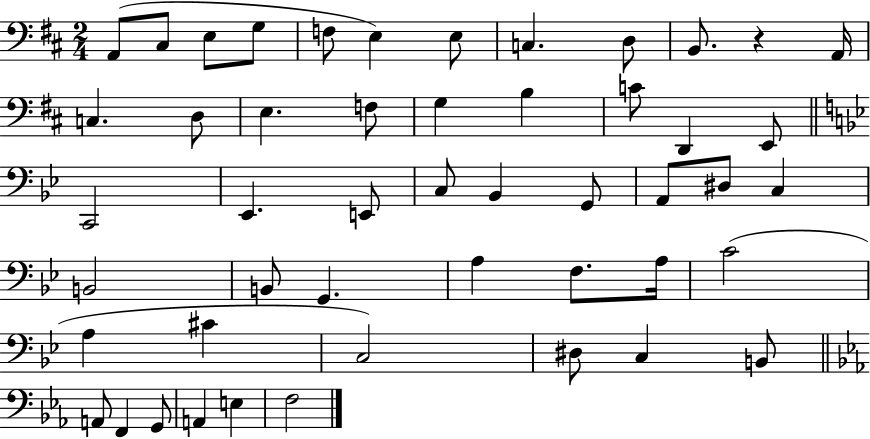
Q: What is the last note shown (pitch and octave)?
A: F3